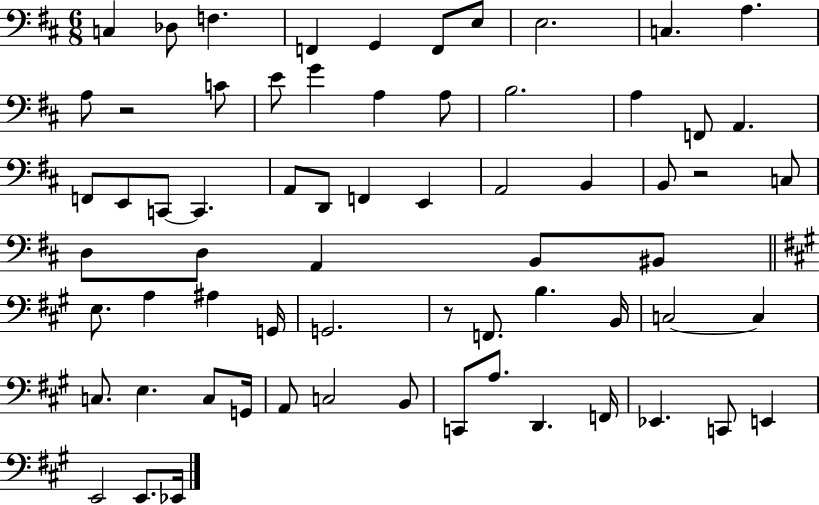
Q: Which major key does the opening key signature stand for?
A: D major